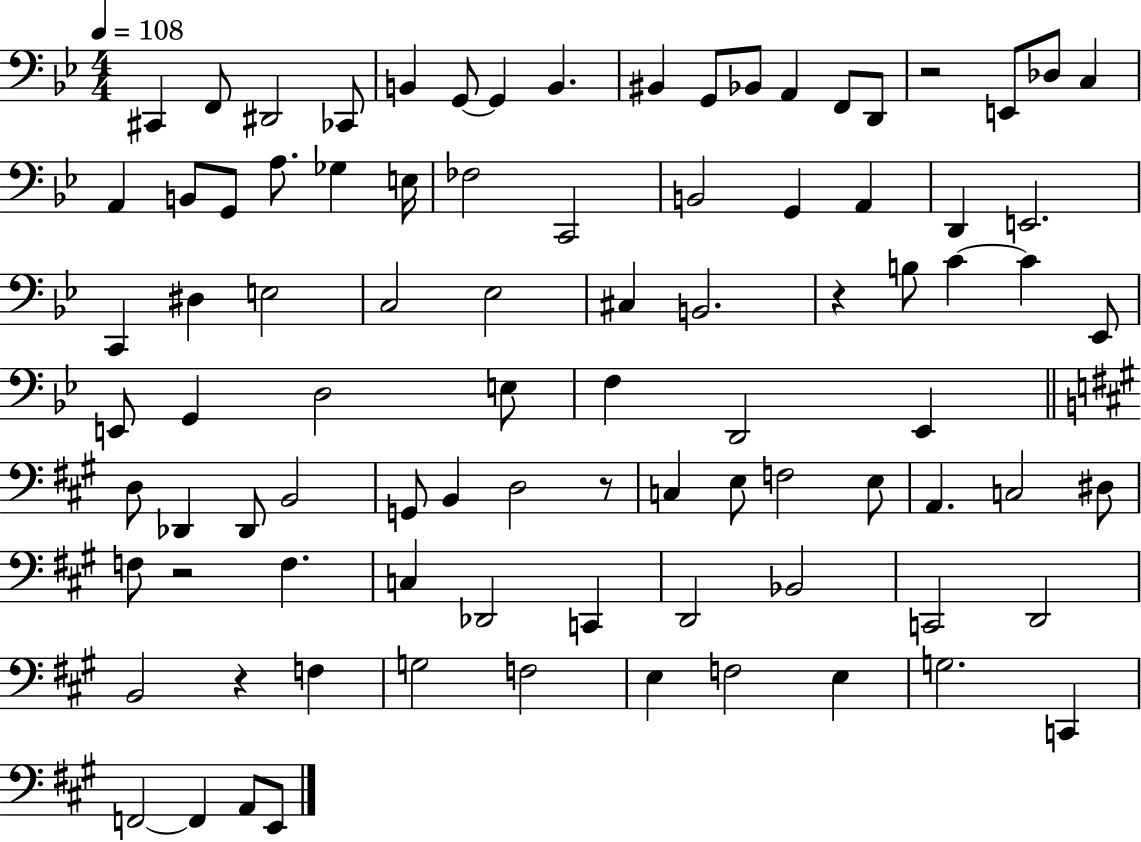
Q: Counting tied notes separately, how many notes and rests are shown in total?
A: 89